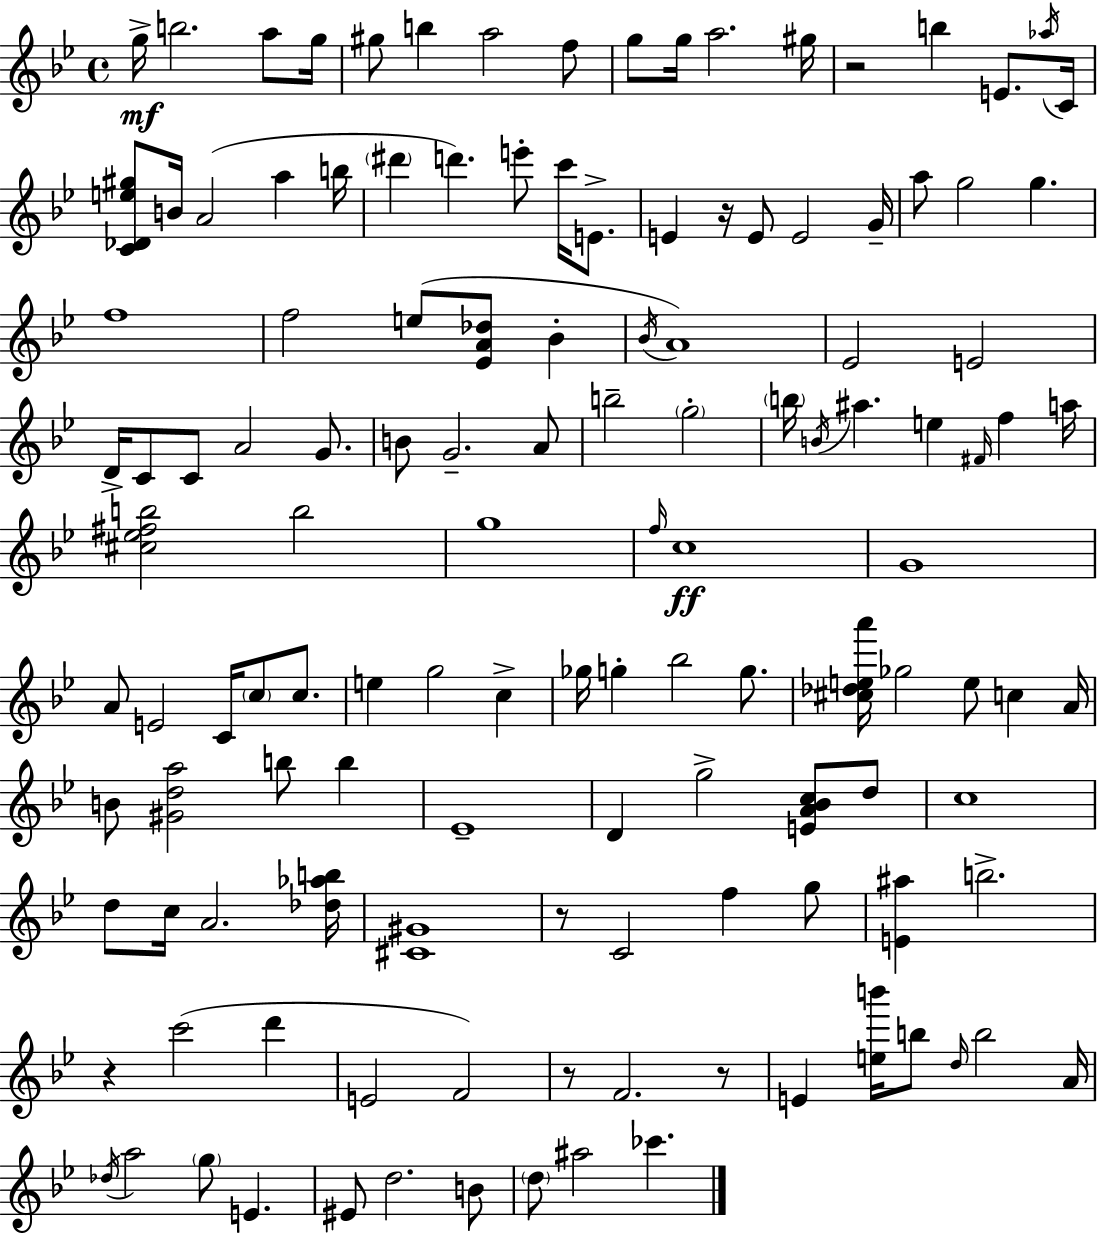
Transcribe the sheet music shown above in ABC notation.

X:1
T:
M:C
L:1/8
K:Bb
!mf!!accent!g/2 =b6 a g/2 | ^g =b2 a4 f | g g/2 a6 ^g/2 | z4 =b2 =E3/2 {/_a/2} C/2 |
[C_D=e^g] =B/2 (A4 a2 =b/2 | ^d'2 =d'3) .=e' c'/2 !accent!=E3/2 | =E2 z/2 =E =E4 !tenuto!G/2 | a g4 g3 |
f8 | f4 (=e [_EA_d] .B2 | {/B/2} A8) | E4 =E4 |
!accent!D/2 C C A4 G3/2 | =B !tenuto!G6 A | !tenuto!=b4 .g4 | =b/2 {/=B/2} ^a3 =e2 {^F/2} =f2 =a/2 |
[^ce^f=b]4 =b4 | g8 | {f/2} !ff!c8 | G8 |
A =E4 C/2 c c3/2 | =e2 g4 !accent!c2 | _g/2 .=g2 b4 =g3/2 | [^c_d=ea']/2 _g4 =e =c2 A/2 |
=B [^Gda]4 =b =b2 | !tenuto!E8 | D2 !accent!g4 [=EABc] d | c8 |
d c/2 A6 [_d_a=b]/2 | [^C^G]8 | z C4 f2 g | [=E^a]2 !accent!=b6 |
z2 (c'4 d'2 | =E4 F4) | z F6 z | =E2 [=e=b']/2 =b {d/2} =b4 A/2 |
{/_d/2} a4 g =E3 | ^E d6 =B | d ^a4 _c'3 |]